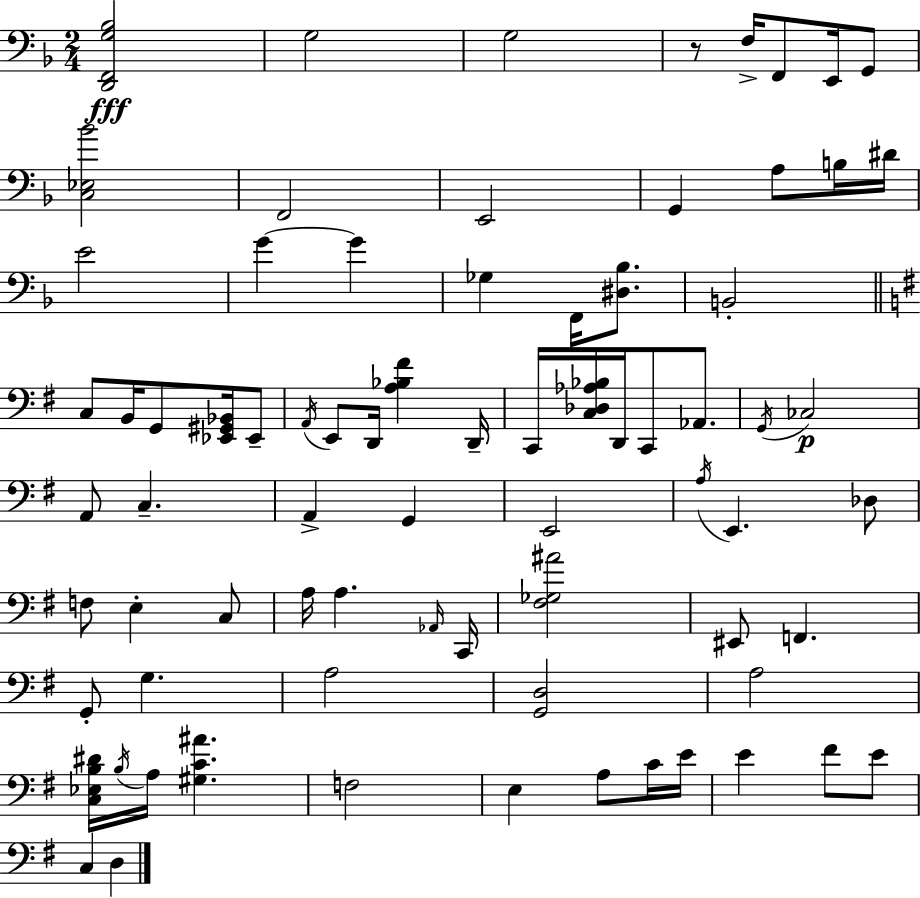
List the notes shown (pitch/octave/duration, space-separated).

[D2,F2,G3,Bb3]/h G3/h G3/h R/e F3/s F2/e E2/s G2/e [C3,Eb3,Bb4]/h F2/h E2/h G2/q A3/e B3/s D#4/s E4/h G4/q G4/q Gb3/q F2/s [D#3,Bb3]/e. B2/h C3/e B2/s G2/e [Eb2,G#2,Bb2]/s Eb2/e {A2/s} E2/e D2/s [A3,Bb3,F#4]/q D2/s C2/s [C3,Db3,Ab3,Bb3]/s D2/s C2/e Ab2/e. {G2/s} Cb3/h A2/e C3/q. A2/q G2/q E2/h {A3/s} E2/q. Db3/e F3/e E3/q C3/e A3/s A3/q. {Ab2/s} C2/s [F#3,Gb3,A#4]/h E#2/e F2/q. G2/e G3/q. A3/h [G2,D3]/h A3/h [C3,Eb3,B3,D#4]/s {B3/s} A3/s [G#3,C4,A#4]/q. F3/h E3/q A3/e C4/s E4/s E4/q F#4/e E4/e C3/q D3/q